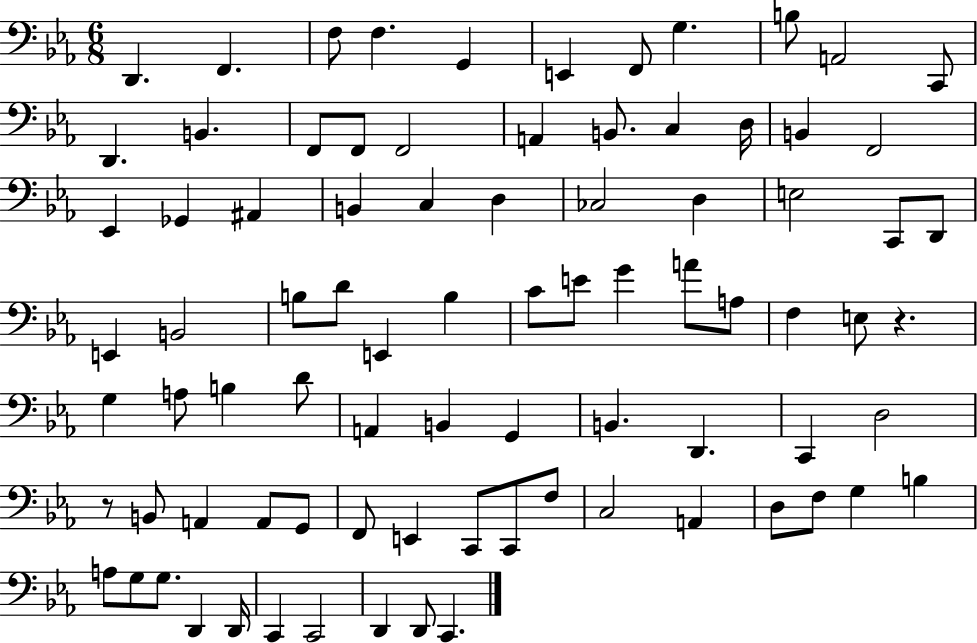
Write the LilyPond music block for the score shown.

{
  \clef bass
  \numericTimeSignature
  \time 6/8
  \key ees \major
  d,4. f,4. | f8 f4. g,4 | e,4 f,8 g4. | b8 a,2 c,8 | \break d,4. b,4. | f,8 f,8 f,2 | a,4 b,8. c4 d16 | b,4 f,2 | \break ees,4 ges,4 ais,4 | b,4 c4 d4 | ces2 d4 | e2 c,8 d,8 | \break e,4 b,2 | b8 d'8 e,4 b4 | c'8 e'8 g'4 a'8 a8 | f4 e8 r4. | \break g4 a8 b4 d'8 | a,4 b,4 g,4 | b,4. d,4. | c,4 d2 | \break r8 b,8 a,4 a,8 g,8 | f,8 e,4 c,8 c,8 f8 | c2 a,4 | d8 f8 g4 b4 | \break a8 g8 g8. d,4 d,16 | c,4 c,2 | d,4 d,8 c,4. | \bar "|."
}